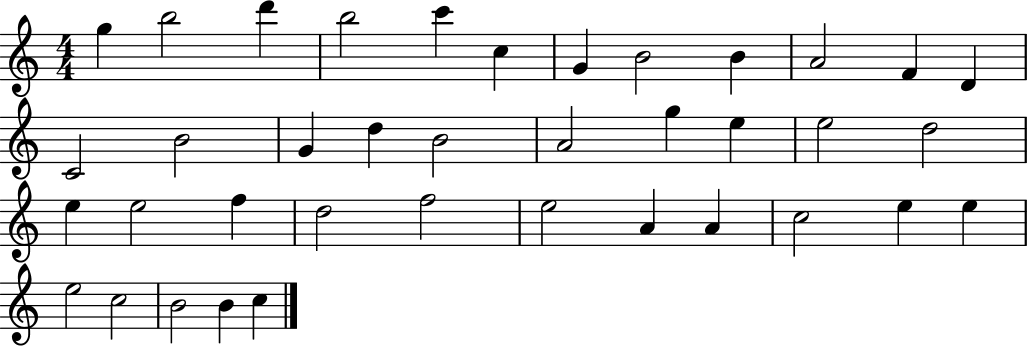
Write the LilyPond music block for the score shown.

{
  \clef treble
  \numericTimeSignature
  \time 4/4
  \key c \major
  g''4 b''2 d'''4 | b''2 c'''4 c''4 | g'4 b'2 b'4 | a'2 f'4 d'4 | \break c'2 b'2 | g'4 d''4 b'2 | a'2 g''4 e''4 | e''2 d''2 | \break e''4 e''2 f''4 | d''2 f''2 | e''2 a'4 a'4 | c''2 e''4 e''4 | \break e''2 c''2 | b'2 b'4 c''4 | \bar "|."
}